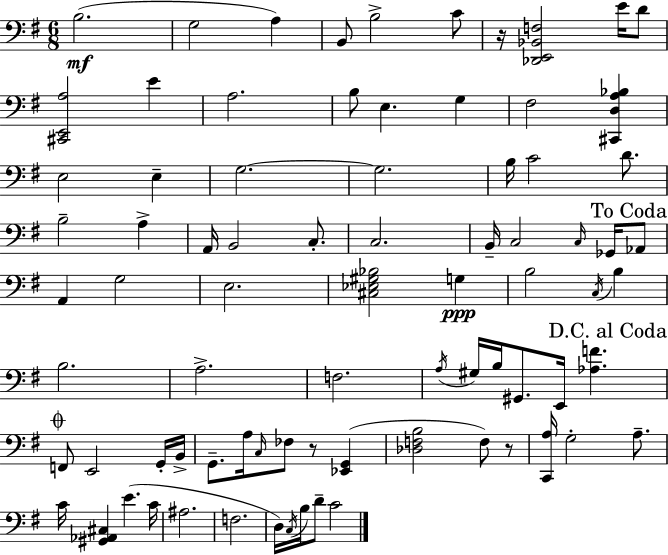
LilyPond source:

{
  \clef bass
  \numericTimeSignature
  \time 6/8
  \key e \minor
  b2.(\mf | g2 a4) | b,8 b2-> c'8 | r16 <des, e, bes, f>2 e'16 d'8 | \break <cis, e, a>2 e'4 | a2. | b8 e4. g4 | fis2 <cis, d a bes>4 | \break e2 e4-- | g2.~ | g2. | b16 c'2 d'8. | \break b2-- a4-> | a,16 b,2 c8.-. | c2. | b,16-- c2 \grace { c16 } ges,16 aes,8 | \break \once \override Score.RehearsalMark.break-visibility = #begin-of-line-invisible \once \override Score.RehearsalMark.self-alignment-X = #RIGHT \mark "To Coda" a,4 g2 | e2. | <cis ees gis bes>2 g4\ppp | b2 \acciaccatura { c16 } b4 | \break b2. | a2.-> | f2. | \acciaccatura { a16 } gis16 b16 gis,8. e,16 <aes f'>4. | \break \once \override Score.RehearsalMark.break-visibility = #begin-of-line-invisible \once \override Score.RehearsalMark.self-alignment-X = #RIGHT \mark "D.C. al Coda" <>^\markup { \musicglyph "scripts.coda" } f,8 e,2 g,16-. b,16-> | g,8.-- a16 \grace { c16 } fes8 r8 <ees, g,>4( | <des f b>2 f8) r8 | <c, a>16 g2-. a8.-- | \break c'16 <gis, aes, cis>4 e'4.( c'16 | ais2. | f2. | d16) \acciaccatura { c16 } b16 d'8-- c'2 | \break \bar "|."
}